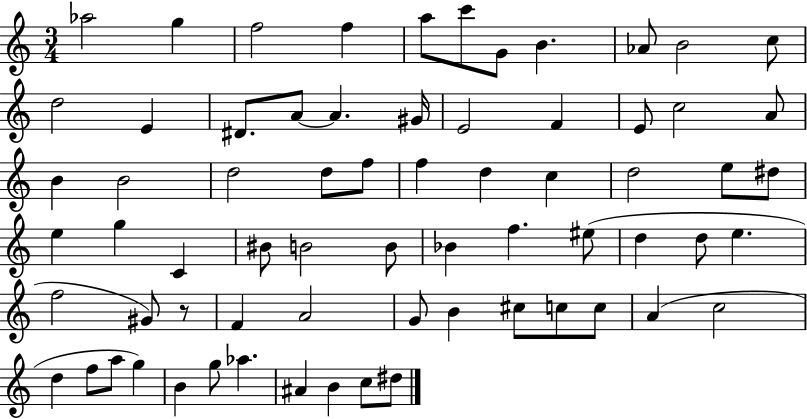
X:1
T:
M:3/4
L:1/8
K:C
_a4 g2 | f4 f2 | a c' G B3 | _A B4 c |
d4 E2 | ^D3/2 A- A3 ^G/2 | E4 F2 | E c4 A |
B2 B4 | d4 d f | f2 d2 c2 | d4 e ^d |
e2 g2 C2 | ^B =B4 =B | _B2 f3 (^e | d2 d e3 |
f4 ^G) z | F2 A4 | G B2 ^c =c =c | (A2 c4 |
d2 f a g2) | B2 g _a3 | ^A2 B2 c ^d |]